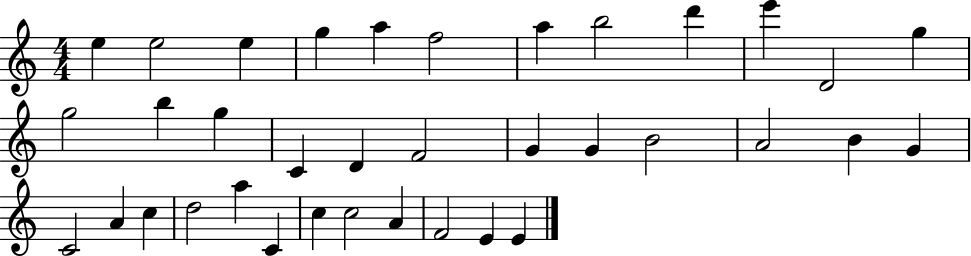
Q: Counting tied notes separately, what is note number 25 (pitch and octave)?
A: C4